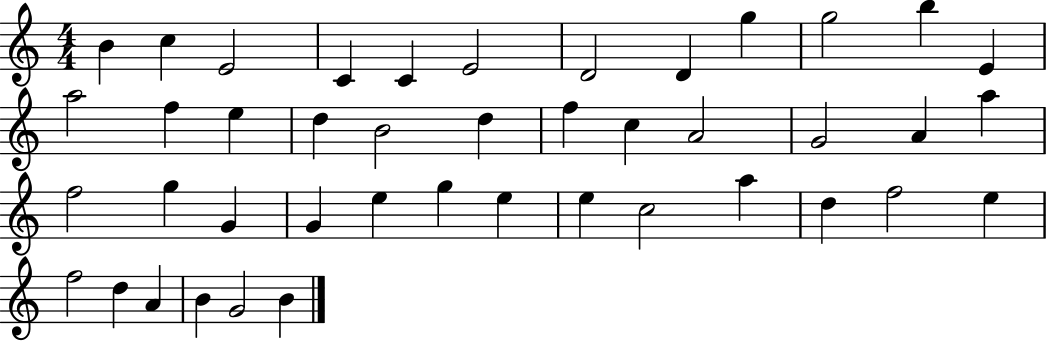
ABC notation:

X:1
T:
M:4/4
L:1/8
K:C
B2 c2 E4 | C2 C2 E4 | D4 D2 g2 | g4 b2 E2 |
a4 f2 e2 | d2 B4 d2 | f2 c2 A4 | G4 A2 a2 |
f4 g2 G2 | G2 e2 g2 e2 | e2 c4 a2 | d2 f4 e2 |
f4 d2 A2 | B2 G4 B2 |]